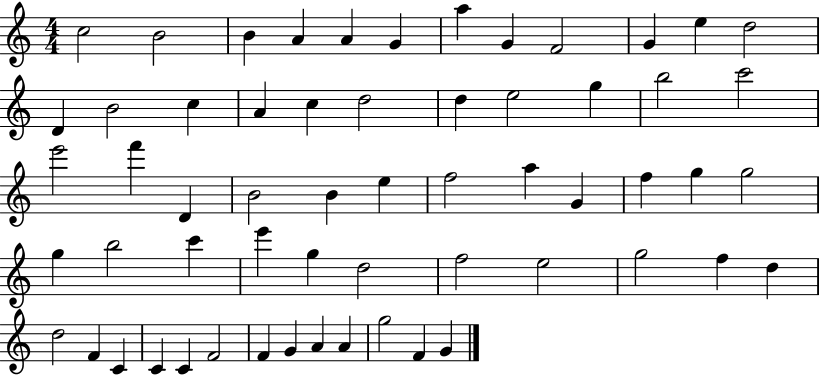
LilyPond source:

{
  \clef treble
  \numericTimeSignature
  \time 4/4
  \key c \major
  c''2 b'2 | b'4 a'4 a'4 g'4 | a''4 g'4 f'2 | g'4 e''4 d''2 | \break d'4 b'2 c''4 | a'4 c''4 d''2 | d''4 e''2 g''4 | b''2 c'''2 | \break e'''2 f'''4 d'4 | b'2 b'4 e''4 | f''2 a''4 g'4 | f''4 g''4 g''2 | \break g''4 b''2 c'''4 | e'''4 g''4 d''2 | f''2 e''2 | g''2 f''4 d''4 | \break d''2 f'4 c'4 | c'4 c'4 f'2 | f'4 g'4 a'4 a'4 | g''2 f'4 g'4 | \break \bar "|."
}